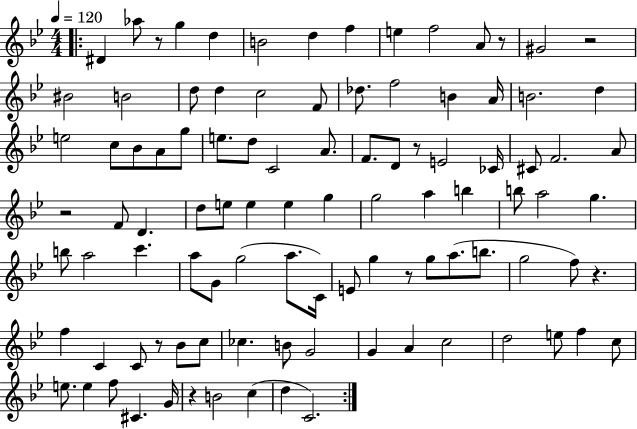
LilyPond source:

{
  \clef treble
  \numericTimeSignature
  \time 4/4
  \key bes \major
  \tempo 4 = 120
  \repeat volta 2 { \bar ".|:" dis'4 aes''8 r8 g''4 d''4 | b'2 d''4 f''4 | e''4 f''2 a'8 r8 | gis'2 r2 | \break bis'2 b'2 | d''8 d''4 c''2 f'8 | des''8. f''2 b'4 a'16 | b'2. d''4 | \break e''2 c''8 bes'8 a'8 g''8 | e''8. d''8 c'2 a'8. | f'8. d'8 r8 e'2 ces'16 | cis'8 f'2. a'8 | \break r2 f'8 d'4. | d''8 e''8 e''4 e''4 g''4 | g''2 a''4 b''4 | b''8 a''2 g''4. | \break b''8 a''2 c'''4. | a''8 g'8 g''2( a''8. c'16) | e'8 g''4 r8 g''8 a''8.( b''8. | g''2 f''8) r4. | \break f''4 c'4 c'8 r8 bes'8 c''8 | ces''4. b'8 g'2 | g'4 a'4 c''2 | d''2 e''8 f''4 c''8 | \break e''8. e''4 f''8 cis'4. g'16 | r4 b'2 c''4( | d''4 c'2.) | }
}